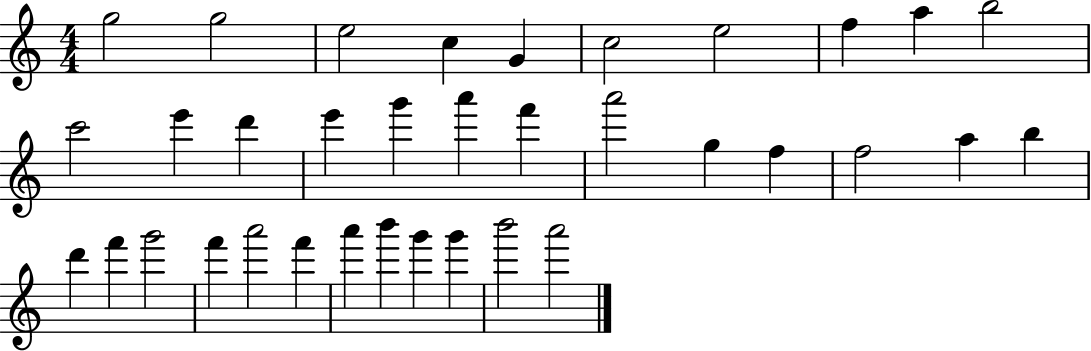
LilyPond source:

{
  \clef treble
  \numericTimeSignature
  \time 4/4
  \key c \major
  g''2 g''2 | e''2 c''4 g'4 | c''2 e''2 | f''4 a''4 b''2 | \break c'''2 e'''4 d'''4 | e'''4 g'''4 a'''4 f'''4 | a'''2 g''4 f''4 | f''2 a''4 b''4 | \break d'''4 f'''4 g'''2 | f'''4 a'''2 f'''4 | a'''4 b'''4 g'''4 g'''4 | b'''2 a'''2 | \break \bar "|."
}